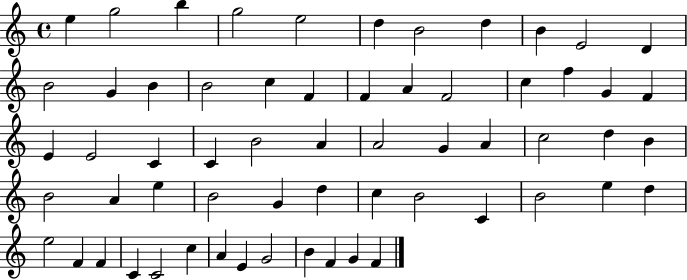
X:1
T:
M:C
L:1/8
K:C
e2 g4 b2 | g4 e4 | d2 B4 d2 | B2 E4 D2 |
B4 G2 B2 | B4 c2 F2 | F2 A2 F4 | c2 f2 G2 F2 |
E2 E4 C2 | C2 B4 A2 | A4 G2 A2 | c4 d2 B2 |
B4 A2 e2 | B4 G2 d2 | c2 B4 C2 | B4 e2 d2 |
e4 F2 F2 | C2 C4 c2 | A2 E2 G4 | B2 F2 G2 F2 |]